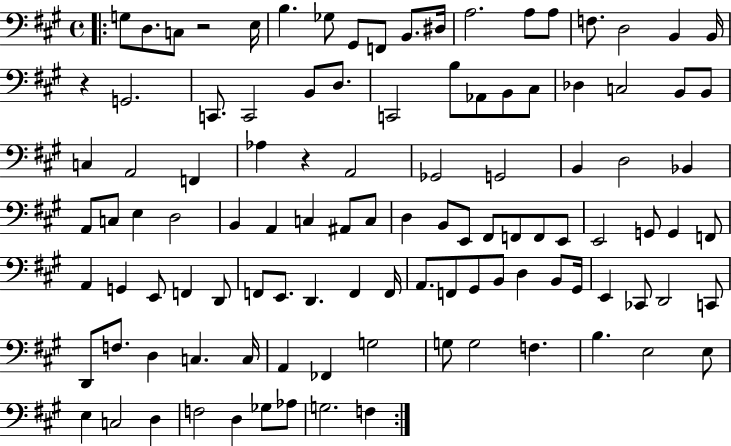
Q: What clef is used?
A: bass